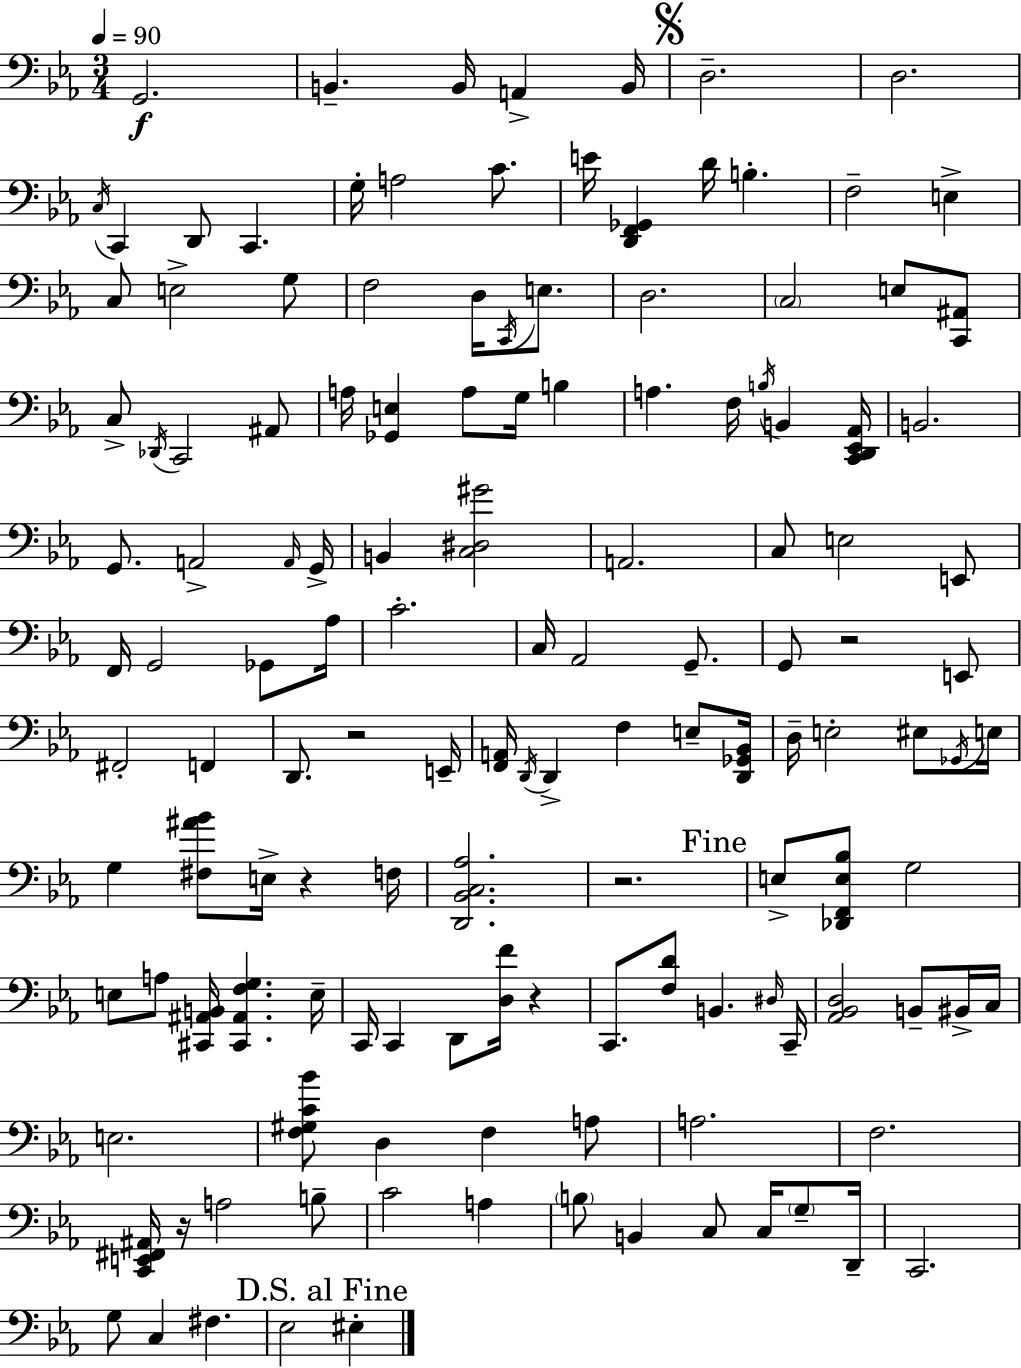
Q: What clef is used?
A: bass